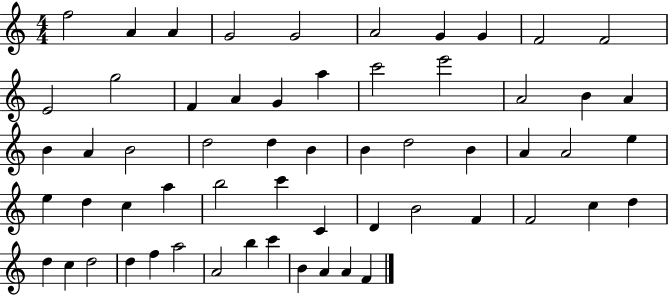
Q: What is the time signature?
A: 4/4